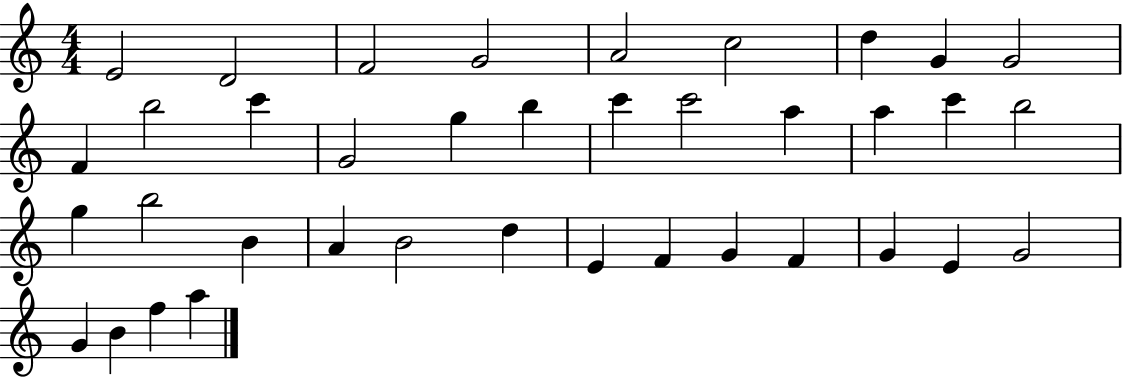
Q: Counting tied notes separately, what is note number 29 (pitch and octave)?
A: F4